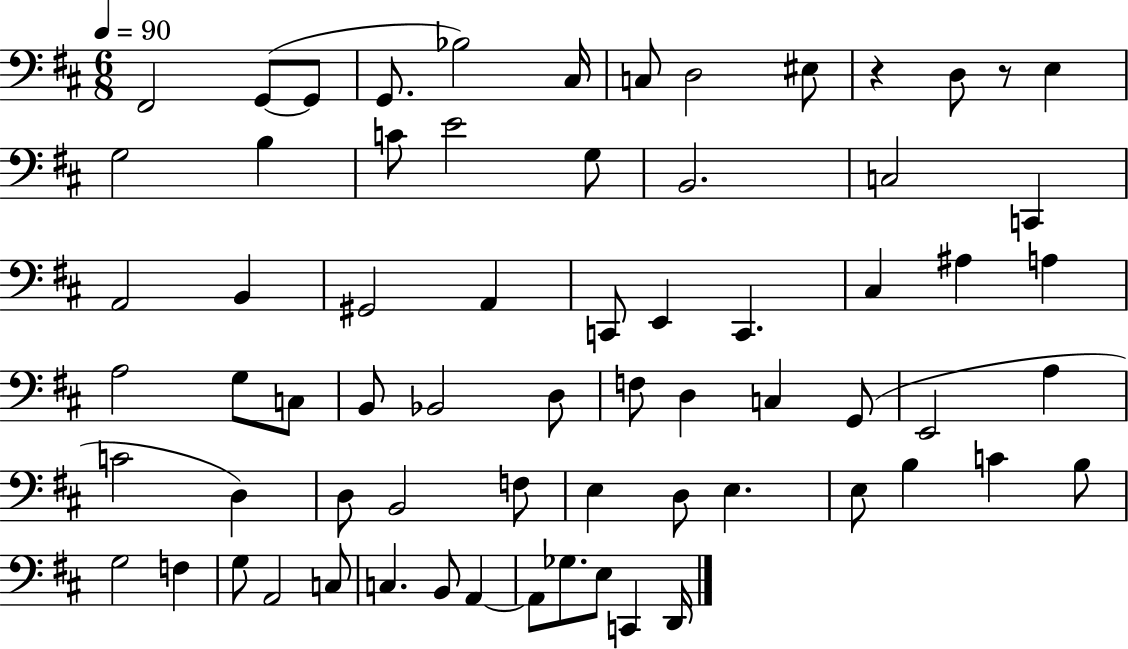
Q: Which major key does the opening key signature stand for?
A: D major